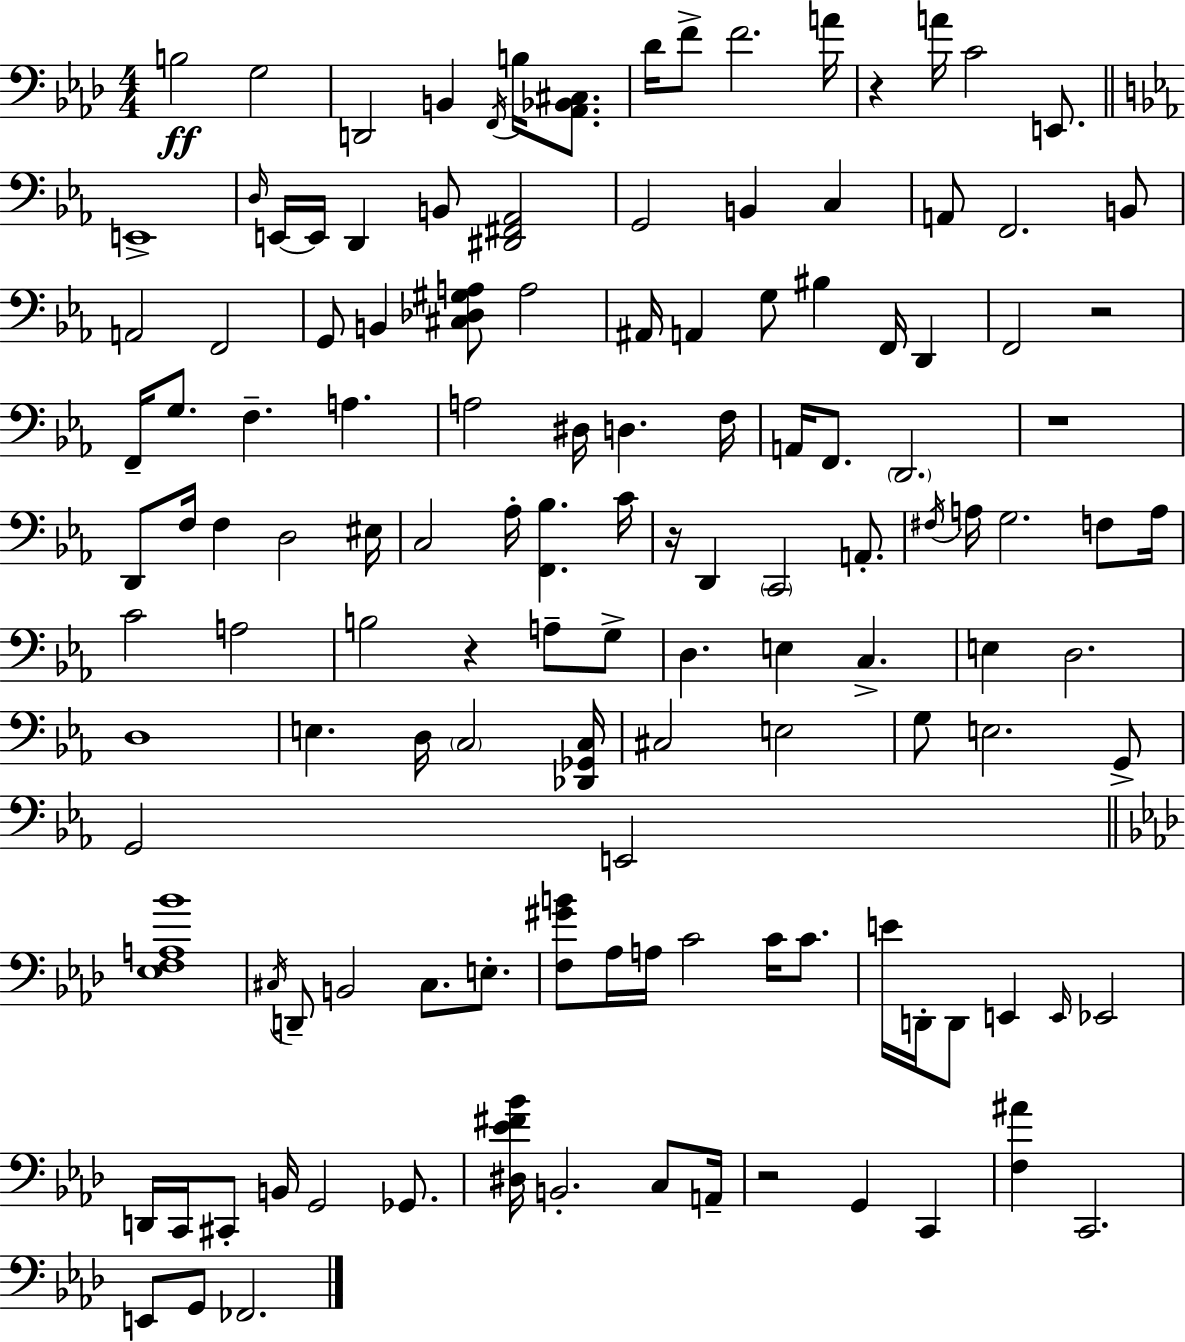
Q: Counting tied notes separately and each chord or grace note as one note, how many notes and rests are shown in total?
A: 131